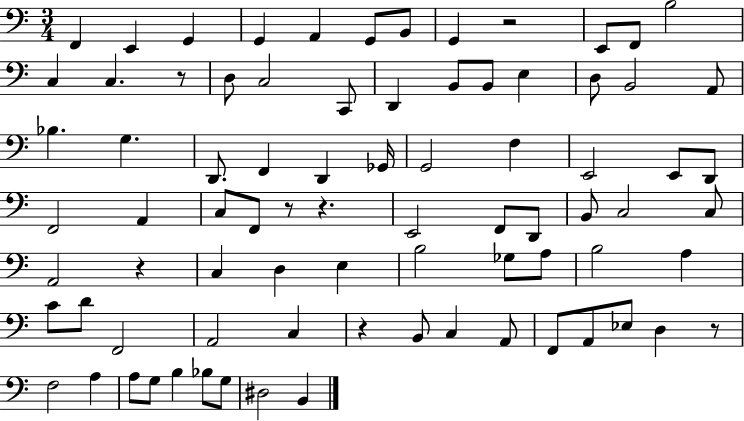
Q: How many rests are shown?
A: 7